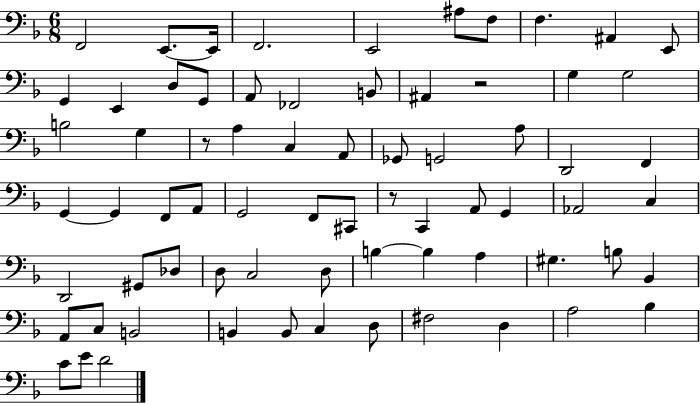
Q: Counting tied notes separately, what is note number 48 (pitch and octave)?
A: D3